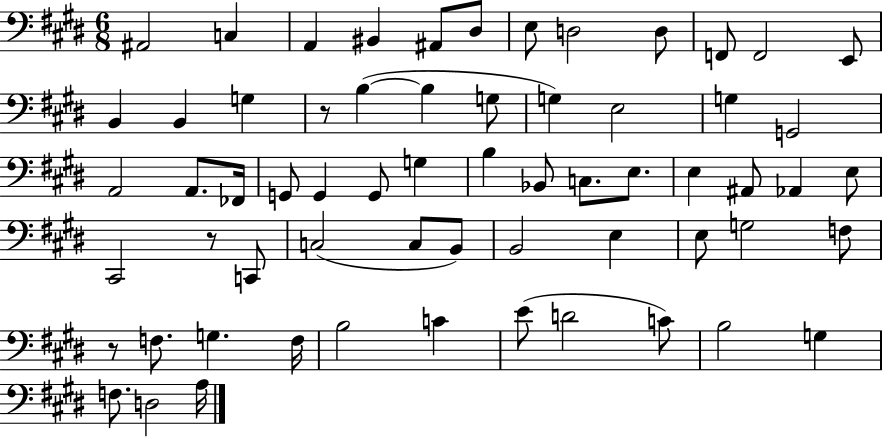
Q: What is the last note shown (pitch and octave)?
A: A3